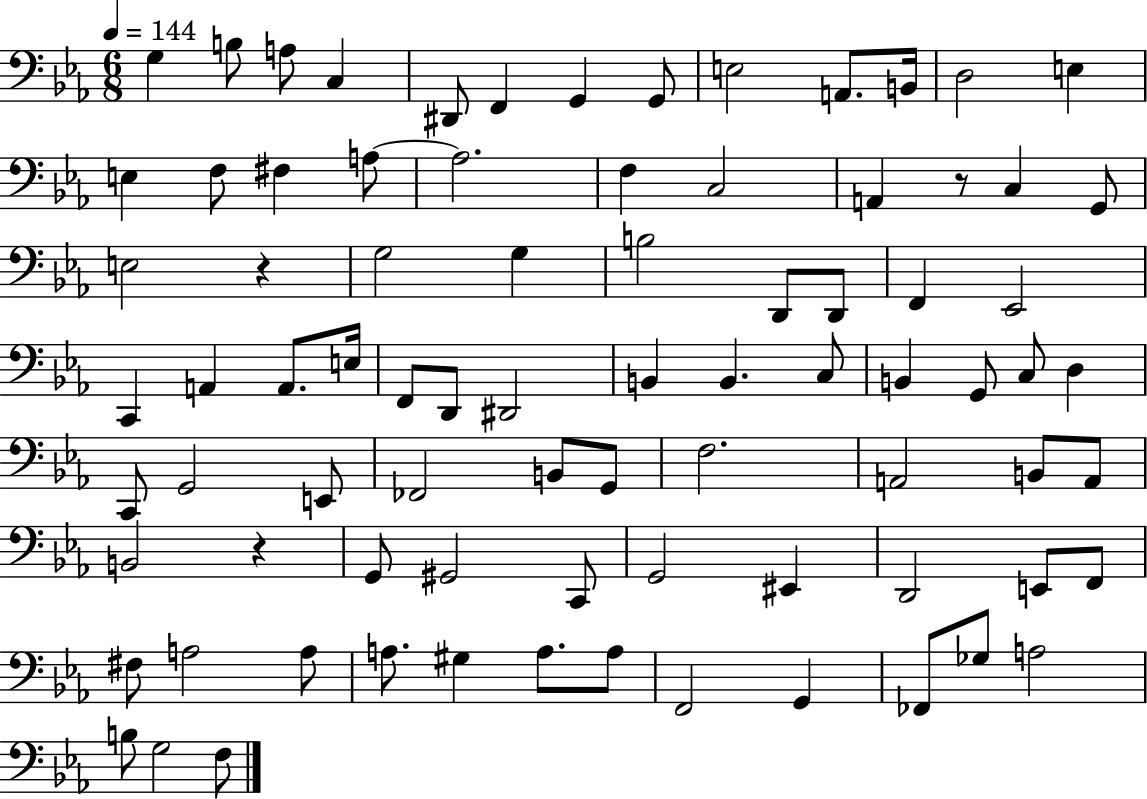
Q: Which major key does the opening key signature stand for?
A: Eb major